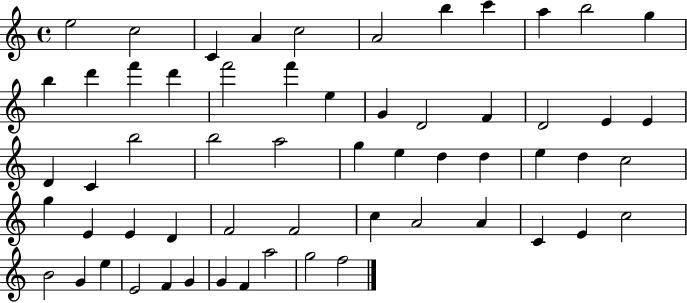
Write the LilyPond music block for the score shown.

{
  \clef treble
  \time 4/4
  \defaultTimeSignature
  \key c \major
  e''2 c''2 | c'4 a'4 c''2 | a'2 b''4 c'''4 | a''4 b''2 g''4 | \break b''4 d'''4 f'''4 d'''4 | f'''2 f'''4 e''4 | g'4 d'2 f'4 | d'2 e'4 e'4 | \break d'4 c'4 b''2 | b''2 a''2 | g''4 e''4 d''4 d''4 | e''4 d''4 c''2 | \break g''4 e'4 e'4 d'4 | f'2 f'2 | c''4 a'2 a'4 | c'4 e'4 c''2 | \break b'2 g'4 e''4 | e'2 f'4 g'4 | g'4 f'4 a''2 | g''2 f''2 | \break \bar "|."
}